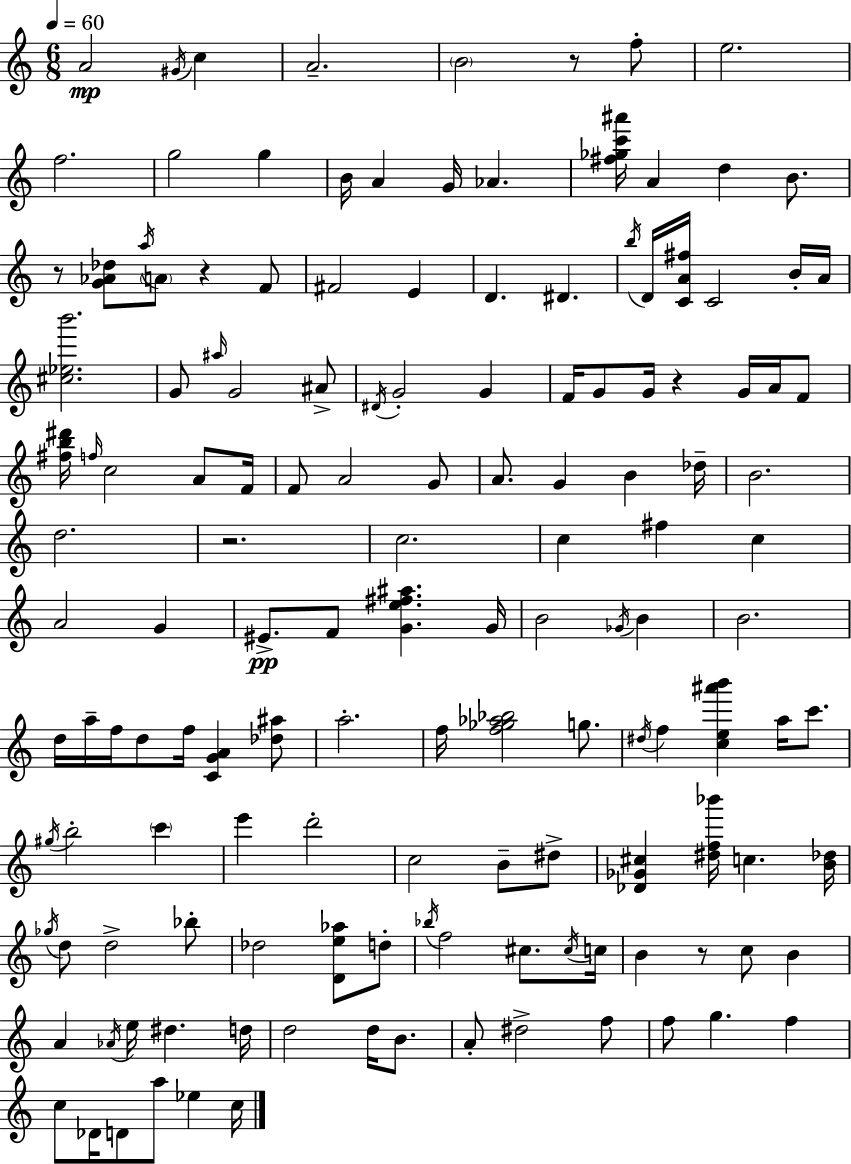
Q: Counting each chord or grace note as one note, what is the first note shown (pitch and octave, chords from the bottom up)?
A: A4